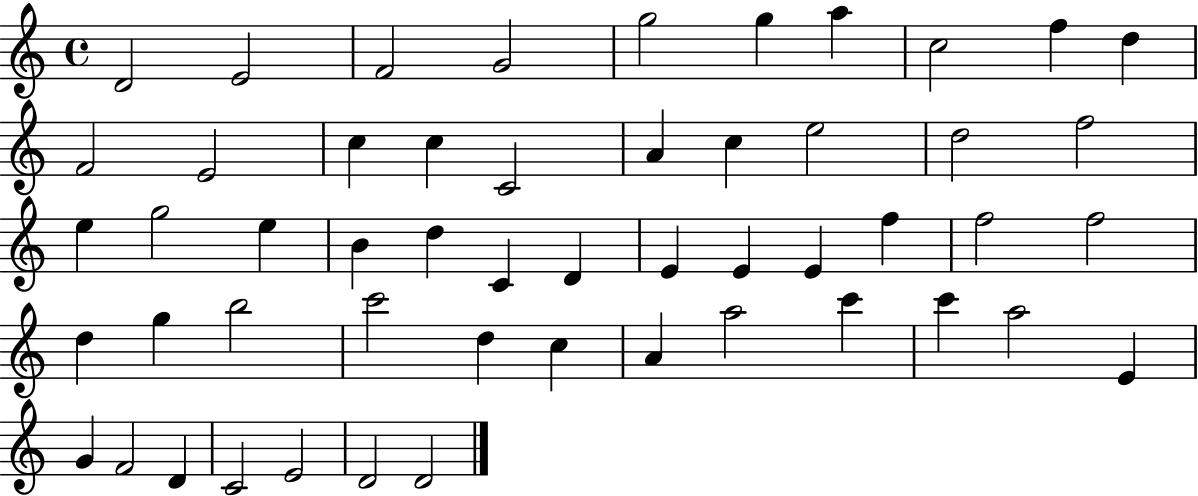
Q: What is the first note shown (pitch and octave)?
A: D4